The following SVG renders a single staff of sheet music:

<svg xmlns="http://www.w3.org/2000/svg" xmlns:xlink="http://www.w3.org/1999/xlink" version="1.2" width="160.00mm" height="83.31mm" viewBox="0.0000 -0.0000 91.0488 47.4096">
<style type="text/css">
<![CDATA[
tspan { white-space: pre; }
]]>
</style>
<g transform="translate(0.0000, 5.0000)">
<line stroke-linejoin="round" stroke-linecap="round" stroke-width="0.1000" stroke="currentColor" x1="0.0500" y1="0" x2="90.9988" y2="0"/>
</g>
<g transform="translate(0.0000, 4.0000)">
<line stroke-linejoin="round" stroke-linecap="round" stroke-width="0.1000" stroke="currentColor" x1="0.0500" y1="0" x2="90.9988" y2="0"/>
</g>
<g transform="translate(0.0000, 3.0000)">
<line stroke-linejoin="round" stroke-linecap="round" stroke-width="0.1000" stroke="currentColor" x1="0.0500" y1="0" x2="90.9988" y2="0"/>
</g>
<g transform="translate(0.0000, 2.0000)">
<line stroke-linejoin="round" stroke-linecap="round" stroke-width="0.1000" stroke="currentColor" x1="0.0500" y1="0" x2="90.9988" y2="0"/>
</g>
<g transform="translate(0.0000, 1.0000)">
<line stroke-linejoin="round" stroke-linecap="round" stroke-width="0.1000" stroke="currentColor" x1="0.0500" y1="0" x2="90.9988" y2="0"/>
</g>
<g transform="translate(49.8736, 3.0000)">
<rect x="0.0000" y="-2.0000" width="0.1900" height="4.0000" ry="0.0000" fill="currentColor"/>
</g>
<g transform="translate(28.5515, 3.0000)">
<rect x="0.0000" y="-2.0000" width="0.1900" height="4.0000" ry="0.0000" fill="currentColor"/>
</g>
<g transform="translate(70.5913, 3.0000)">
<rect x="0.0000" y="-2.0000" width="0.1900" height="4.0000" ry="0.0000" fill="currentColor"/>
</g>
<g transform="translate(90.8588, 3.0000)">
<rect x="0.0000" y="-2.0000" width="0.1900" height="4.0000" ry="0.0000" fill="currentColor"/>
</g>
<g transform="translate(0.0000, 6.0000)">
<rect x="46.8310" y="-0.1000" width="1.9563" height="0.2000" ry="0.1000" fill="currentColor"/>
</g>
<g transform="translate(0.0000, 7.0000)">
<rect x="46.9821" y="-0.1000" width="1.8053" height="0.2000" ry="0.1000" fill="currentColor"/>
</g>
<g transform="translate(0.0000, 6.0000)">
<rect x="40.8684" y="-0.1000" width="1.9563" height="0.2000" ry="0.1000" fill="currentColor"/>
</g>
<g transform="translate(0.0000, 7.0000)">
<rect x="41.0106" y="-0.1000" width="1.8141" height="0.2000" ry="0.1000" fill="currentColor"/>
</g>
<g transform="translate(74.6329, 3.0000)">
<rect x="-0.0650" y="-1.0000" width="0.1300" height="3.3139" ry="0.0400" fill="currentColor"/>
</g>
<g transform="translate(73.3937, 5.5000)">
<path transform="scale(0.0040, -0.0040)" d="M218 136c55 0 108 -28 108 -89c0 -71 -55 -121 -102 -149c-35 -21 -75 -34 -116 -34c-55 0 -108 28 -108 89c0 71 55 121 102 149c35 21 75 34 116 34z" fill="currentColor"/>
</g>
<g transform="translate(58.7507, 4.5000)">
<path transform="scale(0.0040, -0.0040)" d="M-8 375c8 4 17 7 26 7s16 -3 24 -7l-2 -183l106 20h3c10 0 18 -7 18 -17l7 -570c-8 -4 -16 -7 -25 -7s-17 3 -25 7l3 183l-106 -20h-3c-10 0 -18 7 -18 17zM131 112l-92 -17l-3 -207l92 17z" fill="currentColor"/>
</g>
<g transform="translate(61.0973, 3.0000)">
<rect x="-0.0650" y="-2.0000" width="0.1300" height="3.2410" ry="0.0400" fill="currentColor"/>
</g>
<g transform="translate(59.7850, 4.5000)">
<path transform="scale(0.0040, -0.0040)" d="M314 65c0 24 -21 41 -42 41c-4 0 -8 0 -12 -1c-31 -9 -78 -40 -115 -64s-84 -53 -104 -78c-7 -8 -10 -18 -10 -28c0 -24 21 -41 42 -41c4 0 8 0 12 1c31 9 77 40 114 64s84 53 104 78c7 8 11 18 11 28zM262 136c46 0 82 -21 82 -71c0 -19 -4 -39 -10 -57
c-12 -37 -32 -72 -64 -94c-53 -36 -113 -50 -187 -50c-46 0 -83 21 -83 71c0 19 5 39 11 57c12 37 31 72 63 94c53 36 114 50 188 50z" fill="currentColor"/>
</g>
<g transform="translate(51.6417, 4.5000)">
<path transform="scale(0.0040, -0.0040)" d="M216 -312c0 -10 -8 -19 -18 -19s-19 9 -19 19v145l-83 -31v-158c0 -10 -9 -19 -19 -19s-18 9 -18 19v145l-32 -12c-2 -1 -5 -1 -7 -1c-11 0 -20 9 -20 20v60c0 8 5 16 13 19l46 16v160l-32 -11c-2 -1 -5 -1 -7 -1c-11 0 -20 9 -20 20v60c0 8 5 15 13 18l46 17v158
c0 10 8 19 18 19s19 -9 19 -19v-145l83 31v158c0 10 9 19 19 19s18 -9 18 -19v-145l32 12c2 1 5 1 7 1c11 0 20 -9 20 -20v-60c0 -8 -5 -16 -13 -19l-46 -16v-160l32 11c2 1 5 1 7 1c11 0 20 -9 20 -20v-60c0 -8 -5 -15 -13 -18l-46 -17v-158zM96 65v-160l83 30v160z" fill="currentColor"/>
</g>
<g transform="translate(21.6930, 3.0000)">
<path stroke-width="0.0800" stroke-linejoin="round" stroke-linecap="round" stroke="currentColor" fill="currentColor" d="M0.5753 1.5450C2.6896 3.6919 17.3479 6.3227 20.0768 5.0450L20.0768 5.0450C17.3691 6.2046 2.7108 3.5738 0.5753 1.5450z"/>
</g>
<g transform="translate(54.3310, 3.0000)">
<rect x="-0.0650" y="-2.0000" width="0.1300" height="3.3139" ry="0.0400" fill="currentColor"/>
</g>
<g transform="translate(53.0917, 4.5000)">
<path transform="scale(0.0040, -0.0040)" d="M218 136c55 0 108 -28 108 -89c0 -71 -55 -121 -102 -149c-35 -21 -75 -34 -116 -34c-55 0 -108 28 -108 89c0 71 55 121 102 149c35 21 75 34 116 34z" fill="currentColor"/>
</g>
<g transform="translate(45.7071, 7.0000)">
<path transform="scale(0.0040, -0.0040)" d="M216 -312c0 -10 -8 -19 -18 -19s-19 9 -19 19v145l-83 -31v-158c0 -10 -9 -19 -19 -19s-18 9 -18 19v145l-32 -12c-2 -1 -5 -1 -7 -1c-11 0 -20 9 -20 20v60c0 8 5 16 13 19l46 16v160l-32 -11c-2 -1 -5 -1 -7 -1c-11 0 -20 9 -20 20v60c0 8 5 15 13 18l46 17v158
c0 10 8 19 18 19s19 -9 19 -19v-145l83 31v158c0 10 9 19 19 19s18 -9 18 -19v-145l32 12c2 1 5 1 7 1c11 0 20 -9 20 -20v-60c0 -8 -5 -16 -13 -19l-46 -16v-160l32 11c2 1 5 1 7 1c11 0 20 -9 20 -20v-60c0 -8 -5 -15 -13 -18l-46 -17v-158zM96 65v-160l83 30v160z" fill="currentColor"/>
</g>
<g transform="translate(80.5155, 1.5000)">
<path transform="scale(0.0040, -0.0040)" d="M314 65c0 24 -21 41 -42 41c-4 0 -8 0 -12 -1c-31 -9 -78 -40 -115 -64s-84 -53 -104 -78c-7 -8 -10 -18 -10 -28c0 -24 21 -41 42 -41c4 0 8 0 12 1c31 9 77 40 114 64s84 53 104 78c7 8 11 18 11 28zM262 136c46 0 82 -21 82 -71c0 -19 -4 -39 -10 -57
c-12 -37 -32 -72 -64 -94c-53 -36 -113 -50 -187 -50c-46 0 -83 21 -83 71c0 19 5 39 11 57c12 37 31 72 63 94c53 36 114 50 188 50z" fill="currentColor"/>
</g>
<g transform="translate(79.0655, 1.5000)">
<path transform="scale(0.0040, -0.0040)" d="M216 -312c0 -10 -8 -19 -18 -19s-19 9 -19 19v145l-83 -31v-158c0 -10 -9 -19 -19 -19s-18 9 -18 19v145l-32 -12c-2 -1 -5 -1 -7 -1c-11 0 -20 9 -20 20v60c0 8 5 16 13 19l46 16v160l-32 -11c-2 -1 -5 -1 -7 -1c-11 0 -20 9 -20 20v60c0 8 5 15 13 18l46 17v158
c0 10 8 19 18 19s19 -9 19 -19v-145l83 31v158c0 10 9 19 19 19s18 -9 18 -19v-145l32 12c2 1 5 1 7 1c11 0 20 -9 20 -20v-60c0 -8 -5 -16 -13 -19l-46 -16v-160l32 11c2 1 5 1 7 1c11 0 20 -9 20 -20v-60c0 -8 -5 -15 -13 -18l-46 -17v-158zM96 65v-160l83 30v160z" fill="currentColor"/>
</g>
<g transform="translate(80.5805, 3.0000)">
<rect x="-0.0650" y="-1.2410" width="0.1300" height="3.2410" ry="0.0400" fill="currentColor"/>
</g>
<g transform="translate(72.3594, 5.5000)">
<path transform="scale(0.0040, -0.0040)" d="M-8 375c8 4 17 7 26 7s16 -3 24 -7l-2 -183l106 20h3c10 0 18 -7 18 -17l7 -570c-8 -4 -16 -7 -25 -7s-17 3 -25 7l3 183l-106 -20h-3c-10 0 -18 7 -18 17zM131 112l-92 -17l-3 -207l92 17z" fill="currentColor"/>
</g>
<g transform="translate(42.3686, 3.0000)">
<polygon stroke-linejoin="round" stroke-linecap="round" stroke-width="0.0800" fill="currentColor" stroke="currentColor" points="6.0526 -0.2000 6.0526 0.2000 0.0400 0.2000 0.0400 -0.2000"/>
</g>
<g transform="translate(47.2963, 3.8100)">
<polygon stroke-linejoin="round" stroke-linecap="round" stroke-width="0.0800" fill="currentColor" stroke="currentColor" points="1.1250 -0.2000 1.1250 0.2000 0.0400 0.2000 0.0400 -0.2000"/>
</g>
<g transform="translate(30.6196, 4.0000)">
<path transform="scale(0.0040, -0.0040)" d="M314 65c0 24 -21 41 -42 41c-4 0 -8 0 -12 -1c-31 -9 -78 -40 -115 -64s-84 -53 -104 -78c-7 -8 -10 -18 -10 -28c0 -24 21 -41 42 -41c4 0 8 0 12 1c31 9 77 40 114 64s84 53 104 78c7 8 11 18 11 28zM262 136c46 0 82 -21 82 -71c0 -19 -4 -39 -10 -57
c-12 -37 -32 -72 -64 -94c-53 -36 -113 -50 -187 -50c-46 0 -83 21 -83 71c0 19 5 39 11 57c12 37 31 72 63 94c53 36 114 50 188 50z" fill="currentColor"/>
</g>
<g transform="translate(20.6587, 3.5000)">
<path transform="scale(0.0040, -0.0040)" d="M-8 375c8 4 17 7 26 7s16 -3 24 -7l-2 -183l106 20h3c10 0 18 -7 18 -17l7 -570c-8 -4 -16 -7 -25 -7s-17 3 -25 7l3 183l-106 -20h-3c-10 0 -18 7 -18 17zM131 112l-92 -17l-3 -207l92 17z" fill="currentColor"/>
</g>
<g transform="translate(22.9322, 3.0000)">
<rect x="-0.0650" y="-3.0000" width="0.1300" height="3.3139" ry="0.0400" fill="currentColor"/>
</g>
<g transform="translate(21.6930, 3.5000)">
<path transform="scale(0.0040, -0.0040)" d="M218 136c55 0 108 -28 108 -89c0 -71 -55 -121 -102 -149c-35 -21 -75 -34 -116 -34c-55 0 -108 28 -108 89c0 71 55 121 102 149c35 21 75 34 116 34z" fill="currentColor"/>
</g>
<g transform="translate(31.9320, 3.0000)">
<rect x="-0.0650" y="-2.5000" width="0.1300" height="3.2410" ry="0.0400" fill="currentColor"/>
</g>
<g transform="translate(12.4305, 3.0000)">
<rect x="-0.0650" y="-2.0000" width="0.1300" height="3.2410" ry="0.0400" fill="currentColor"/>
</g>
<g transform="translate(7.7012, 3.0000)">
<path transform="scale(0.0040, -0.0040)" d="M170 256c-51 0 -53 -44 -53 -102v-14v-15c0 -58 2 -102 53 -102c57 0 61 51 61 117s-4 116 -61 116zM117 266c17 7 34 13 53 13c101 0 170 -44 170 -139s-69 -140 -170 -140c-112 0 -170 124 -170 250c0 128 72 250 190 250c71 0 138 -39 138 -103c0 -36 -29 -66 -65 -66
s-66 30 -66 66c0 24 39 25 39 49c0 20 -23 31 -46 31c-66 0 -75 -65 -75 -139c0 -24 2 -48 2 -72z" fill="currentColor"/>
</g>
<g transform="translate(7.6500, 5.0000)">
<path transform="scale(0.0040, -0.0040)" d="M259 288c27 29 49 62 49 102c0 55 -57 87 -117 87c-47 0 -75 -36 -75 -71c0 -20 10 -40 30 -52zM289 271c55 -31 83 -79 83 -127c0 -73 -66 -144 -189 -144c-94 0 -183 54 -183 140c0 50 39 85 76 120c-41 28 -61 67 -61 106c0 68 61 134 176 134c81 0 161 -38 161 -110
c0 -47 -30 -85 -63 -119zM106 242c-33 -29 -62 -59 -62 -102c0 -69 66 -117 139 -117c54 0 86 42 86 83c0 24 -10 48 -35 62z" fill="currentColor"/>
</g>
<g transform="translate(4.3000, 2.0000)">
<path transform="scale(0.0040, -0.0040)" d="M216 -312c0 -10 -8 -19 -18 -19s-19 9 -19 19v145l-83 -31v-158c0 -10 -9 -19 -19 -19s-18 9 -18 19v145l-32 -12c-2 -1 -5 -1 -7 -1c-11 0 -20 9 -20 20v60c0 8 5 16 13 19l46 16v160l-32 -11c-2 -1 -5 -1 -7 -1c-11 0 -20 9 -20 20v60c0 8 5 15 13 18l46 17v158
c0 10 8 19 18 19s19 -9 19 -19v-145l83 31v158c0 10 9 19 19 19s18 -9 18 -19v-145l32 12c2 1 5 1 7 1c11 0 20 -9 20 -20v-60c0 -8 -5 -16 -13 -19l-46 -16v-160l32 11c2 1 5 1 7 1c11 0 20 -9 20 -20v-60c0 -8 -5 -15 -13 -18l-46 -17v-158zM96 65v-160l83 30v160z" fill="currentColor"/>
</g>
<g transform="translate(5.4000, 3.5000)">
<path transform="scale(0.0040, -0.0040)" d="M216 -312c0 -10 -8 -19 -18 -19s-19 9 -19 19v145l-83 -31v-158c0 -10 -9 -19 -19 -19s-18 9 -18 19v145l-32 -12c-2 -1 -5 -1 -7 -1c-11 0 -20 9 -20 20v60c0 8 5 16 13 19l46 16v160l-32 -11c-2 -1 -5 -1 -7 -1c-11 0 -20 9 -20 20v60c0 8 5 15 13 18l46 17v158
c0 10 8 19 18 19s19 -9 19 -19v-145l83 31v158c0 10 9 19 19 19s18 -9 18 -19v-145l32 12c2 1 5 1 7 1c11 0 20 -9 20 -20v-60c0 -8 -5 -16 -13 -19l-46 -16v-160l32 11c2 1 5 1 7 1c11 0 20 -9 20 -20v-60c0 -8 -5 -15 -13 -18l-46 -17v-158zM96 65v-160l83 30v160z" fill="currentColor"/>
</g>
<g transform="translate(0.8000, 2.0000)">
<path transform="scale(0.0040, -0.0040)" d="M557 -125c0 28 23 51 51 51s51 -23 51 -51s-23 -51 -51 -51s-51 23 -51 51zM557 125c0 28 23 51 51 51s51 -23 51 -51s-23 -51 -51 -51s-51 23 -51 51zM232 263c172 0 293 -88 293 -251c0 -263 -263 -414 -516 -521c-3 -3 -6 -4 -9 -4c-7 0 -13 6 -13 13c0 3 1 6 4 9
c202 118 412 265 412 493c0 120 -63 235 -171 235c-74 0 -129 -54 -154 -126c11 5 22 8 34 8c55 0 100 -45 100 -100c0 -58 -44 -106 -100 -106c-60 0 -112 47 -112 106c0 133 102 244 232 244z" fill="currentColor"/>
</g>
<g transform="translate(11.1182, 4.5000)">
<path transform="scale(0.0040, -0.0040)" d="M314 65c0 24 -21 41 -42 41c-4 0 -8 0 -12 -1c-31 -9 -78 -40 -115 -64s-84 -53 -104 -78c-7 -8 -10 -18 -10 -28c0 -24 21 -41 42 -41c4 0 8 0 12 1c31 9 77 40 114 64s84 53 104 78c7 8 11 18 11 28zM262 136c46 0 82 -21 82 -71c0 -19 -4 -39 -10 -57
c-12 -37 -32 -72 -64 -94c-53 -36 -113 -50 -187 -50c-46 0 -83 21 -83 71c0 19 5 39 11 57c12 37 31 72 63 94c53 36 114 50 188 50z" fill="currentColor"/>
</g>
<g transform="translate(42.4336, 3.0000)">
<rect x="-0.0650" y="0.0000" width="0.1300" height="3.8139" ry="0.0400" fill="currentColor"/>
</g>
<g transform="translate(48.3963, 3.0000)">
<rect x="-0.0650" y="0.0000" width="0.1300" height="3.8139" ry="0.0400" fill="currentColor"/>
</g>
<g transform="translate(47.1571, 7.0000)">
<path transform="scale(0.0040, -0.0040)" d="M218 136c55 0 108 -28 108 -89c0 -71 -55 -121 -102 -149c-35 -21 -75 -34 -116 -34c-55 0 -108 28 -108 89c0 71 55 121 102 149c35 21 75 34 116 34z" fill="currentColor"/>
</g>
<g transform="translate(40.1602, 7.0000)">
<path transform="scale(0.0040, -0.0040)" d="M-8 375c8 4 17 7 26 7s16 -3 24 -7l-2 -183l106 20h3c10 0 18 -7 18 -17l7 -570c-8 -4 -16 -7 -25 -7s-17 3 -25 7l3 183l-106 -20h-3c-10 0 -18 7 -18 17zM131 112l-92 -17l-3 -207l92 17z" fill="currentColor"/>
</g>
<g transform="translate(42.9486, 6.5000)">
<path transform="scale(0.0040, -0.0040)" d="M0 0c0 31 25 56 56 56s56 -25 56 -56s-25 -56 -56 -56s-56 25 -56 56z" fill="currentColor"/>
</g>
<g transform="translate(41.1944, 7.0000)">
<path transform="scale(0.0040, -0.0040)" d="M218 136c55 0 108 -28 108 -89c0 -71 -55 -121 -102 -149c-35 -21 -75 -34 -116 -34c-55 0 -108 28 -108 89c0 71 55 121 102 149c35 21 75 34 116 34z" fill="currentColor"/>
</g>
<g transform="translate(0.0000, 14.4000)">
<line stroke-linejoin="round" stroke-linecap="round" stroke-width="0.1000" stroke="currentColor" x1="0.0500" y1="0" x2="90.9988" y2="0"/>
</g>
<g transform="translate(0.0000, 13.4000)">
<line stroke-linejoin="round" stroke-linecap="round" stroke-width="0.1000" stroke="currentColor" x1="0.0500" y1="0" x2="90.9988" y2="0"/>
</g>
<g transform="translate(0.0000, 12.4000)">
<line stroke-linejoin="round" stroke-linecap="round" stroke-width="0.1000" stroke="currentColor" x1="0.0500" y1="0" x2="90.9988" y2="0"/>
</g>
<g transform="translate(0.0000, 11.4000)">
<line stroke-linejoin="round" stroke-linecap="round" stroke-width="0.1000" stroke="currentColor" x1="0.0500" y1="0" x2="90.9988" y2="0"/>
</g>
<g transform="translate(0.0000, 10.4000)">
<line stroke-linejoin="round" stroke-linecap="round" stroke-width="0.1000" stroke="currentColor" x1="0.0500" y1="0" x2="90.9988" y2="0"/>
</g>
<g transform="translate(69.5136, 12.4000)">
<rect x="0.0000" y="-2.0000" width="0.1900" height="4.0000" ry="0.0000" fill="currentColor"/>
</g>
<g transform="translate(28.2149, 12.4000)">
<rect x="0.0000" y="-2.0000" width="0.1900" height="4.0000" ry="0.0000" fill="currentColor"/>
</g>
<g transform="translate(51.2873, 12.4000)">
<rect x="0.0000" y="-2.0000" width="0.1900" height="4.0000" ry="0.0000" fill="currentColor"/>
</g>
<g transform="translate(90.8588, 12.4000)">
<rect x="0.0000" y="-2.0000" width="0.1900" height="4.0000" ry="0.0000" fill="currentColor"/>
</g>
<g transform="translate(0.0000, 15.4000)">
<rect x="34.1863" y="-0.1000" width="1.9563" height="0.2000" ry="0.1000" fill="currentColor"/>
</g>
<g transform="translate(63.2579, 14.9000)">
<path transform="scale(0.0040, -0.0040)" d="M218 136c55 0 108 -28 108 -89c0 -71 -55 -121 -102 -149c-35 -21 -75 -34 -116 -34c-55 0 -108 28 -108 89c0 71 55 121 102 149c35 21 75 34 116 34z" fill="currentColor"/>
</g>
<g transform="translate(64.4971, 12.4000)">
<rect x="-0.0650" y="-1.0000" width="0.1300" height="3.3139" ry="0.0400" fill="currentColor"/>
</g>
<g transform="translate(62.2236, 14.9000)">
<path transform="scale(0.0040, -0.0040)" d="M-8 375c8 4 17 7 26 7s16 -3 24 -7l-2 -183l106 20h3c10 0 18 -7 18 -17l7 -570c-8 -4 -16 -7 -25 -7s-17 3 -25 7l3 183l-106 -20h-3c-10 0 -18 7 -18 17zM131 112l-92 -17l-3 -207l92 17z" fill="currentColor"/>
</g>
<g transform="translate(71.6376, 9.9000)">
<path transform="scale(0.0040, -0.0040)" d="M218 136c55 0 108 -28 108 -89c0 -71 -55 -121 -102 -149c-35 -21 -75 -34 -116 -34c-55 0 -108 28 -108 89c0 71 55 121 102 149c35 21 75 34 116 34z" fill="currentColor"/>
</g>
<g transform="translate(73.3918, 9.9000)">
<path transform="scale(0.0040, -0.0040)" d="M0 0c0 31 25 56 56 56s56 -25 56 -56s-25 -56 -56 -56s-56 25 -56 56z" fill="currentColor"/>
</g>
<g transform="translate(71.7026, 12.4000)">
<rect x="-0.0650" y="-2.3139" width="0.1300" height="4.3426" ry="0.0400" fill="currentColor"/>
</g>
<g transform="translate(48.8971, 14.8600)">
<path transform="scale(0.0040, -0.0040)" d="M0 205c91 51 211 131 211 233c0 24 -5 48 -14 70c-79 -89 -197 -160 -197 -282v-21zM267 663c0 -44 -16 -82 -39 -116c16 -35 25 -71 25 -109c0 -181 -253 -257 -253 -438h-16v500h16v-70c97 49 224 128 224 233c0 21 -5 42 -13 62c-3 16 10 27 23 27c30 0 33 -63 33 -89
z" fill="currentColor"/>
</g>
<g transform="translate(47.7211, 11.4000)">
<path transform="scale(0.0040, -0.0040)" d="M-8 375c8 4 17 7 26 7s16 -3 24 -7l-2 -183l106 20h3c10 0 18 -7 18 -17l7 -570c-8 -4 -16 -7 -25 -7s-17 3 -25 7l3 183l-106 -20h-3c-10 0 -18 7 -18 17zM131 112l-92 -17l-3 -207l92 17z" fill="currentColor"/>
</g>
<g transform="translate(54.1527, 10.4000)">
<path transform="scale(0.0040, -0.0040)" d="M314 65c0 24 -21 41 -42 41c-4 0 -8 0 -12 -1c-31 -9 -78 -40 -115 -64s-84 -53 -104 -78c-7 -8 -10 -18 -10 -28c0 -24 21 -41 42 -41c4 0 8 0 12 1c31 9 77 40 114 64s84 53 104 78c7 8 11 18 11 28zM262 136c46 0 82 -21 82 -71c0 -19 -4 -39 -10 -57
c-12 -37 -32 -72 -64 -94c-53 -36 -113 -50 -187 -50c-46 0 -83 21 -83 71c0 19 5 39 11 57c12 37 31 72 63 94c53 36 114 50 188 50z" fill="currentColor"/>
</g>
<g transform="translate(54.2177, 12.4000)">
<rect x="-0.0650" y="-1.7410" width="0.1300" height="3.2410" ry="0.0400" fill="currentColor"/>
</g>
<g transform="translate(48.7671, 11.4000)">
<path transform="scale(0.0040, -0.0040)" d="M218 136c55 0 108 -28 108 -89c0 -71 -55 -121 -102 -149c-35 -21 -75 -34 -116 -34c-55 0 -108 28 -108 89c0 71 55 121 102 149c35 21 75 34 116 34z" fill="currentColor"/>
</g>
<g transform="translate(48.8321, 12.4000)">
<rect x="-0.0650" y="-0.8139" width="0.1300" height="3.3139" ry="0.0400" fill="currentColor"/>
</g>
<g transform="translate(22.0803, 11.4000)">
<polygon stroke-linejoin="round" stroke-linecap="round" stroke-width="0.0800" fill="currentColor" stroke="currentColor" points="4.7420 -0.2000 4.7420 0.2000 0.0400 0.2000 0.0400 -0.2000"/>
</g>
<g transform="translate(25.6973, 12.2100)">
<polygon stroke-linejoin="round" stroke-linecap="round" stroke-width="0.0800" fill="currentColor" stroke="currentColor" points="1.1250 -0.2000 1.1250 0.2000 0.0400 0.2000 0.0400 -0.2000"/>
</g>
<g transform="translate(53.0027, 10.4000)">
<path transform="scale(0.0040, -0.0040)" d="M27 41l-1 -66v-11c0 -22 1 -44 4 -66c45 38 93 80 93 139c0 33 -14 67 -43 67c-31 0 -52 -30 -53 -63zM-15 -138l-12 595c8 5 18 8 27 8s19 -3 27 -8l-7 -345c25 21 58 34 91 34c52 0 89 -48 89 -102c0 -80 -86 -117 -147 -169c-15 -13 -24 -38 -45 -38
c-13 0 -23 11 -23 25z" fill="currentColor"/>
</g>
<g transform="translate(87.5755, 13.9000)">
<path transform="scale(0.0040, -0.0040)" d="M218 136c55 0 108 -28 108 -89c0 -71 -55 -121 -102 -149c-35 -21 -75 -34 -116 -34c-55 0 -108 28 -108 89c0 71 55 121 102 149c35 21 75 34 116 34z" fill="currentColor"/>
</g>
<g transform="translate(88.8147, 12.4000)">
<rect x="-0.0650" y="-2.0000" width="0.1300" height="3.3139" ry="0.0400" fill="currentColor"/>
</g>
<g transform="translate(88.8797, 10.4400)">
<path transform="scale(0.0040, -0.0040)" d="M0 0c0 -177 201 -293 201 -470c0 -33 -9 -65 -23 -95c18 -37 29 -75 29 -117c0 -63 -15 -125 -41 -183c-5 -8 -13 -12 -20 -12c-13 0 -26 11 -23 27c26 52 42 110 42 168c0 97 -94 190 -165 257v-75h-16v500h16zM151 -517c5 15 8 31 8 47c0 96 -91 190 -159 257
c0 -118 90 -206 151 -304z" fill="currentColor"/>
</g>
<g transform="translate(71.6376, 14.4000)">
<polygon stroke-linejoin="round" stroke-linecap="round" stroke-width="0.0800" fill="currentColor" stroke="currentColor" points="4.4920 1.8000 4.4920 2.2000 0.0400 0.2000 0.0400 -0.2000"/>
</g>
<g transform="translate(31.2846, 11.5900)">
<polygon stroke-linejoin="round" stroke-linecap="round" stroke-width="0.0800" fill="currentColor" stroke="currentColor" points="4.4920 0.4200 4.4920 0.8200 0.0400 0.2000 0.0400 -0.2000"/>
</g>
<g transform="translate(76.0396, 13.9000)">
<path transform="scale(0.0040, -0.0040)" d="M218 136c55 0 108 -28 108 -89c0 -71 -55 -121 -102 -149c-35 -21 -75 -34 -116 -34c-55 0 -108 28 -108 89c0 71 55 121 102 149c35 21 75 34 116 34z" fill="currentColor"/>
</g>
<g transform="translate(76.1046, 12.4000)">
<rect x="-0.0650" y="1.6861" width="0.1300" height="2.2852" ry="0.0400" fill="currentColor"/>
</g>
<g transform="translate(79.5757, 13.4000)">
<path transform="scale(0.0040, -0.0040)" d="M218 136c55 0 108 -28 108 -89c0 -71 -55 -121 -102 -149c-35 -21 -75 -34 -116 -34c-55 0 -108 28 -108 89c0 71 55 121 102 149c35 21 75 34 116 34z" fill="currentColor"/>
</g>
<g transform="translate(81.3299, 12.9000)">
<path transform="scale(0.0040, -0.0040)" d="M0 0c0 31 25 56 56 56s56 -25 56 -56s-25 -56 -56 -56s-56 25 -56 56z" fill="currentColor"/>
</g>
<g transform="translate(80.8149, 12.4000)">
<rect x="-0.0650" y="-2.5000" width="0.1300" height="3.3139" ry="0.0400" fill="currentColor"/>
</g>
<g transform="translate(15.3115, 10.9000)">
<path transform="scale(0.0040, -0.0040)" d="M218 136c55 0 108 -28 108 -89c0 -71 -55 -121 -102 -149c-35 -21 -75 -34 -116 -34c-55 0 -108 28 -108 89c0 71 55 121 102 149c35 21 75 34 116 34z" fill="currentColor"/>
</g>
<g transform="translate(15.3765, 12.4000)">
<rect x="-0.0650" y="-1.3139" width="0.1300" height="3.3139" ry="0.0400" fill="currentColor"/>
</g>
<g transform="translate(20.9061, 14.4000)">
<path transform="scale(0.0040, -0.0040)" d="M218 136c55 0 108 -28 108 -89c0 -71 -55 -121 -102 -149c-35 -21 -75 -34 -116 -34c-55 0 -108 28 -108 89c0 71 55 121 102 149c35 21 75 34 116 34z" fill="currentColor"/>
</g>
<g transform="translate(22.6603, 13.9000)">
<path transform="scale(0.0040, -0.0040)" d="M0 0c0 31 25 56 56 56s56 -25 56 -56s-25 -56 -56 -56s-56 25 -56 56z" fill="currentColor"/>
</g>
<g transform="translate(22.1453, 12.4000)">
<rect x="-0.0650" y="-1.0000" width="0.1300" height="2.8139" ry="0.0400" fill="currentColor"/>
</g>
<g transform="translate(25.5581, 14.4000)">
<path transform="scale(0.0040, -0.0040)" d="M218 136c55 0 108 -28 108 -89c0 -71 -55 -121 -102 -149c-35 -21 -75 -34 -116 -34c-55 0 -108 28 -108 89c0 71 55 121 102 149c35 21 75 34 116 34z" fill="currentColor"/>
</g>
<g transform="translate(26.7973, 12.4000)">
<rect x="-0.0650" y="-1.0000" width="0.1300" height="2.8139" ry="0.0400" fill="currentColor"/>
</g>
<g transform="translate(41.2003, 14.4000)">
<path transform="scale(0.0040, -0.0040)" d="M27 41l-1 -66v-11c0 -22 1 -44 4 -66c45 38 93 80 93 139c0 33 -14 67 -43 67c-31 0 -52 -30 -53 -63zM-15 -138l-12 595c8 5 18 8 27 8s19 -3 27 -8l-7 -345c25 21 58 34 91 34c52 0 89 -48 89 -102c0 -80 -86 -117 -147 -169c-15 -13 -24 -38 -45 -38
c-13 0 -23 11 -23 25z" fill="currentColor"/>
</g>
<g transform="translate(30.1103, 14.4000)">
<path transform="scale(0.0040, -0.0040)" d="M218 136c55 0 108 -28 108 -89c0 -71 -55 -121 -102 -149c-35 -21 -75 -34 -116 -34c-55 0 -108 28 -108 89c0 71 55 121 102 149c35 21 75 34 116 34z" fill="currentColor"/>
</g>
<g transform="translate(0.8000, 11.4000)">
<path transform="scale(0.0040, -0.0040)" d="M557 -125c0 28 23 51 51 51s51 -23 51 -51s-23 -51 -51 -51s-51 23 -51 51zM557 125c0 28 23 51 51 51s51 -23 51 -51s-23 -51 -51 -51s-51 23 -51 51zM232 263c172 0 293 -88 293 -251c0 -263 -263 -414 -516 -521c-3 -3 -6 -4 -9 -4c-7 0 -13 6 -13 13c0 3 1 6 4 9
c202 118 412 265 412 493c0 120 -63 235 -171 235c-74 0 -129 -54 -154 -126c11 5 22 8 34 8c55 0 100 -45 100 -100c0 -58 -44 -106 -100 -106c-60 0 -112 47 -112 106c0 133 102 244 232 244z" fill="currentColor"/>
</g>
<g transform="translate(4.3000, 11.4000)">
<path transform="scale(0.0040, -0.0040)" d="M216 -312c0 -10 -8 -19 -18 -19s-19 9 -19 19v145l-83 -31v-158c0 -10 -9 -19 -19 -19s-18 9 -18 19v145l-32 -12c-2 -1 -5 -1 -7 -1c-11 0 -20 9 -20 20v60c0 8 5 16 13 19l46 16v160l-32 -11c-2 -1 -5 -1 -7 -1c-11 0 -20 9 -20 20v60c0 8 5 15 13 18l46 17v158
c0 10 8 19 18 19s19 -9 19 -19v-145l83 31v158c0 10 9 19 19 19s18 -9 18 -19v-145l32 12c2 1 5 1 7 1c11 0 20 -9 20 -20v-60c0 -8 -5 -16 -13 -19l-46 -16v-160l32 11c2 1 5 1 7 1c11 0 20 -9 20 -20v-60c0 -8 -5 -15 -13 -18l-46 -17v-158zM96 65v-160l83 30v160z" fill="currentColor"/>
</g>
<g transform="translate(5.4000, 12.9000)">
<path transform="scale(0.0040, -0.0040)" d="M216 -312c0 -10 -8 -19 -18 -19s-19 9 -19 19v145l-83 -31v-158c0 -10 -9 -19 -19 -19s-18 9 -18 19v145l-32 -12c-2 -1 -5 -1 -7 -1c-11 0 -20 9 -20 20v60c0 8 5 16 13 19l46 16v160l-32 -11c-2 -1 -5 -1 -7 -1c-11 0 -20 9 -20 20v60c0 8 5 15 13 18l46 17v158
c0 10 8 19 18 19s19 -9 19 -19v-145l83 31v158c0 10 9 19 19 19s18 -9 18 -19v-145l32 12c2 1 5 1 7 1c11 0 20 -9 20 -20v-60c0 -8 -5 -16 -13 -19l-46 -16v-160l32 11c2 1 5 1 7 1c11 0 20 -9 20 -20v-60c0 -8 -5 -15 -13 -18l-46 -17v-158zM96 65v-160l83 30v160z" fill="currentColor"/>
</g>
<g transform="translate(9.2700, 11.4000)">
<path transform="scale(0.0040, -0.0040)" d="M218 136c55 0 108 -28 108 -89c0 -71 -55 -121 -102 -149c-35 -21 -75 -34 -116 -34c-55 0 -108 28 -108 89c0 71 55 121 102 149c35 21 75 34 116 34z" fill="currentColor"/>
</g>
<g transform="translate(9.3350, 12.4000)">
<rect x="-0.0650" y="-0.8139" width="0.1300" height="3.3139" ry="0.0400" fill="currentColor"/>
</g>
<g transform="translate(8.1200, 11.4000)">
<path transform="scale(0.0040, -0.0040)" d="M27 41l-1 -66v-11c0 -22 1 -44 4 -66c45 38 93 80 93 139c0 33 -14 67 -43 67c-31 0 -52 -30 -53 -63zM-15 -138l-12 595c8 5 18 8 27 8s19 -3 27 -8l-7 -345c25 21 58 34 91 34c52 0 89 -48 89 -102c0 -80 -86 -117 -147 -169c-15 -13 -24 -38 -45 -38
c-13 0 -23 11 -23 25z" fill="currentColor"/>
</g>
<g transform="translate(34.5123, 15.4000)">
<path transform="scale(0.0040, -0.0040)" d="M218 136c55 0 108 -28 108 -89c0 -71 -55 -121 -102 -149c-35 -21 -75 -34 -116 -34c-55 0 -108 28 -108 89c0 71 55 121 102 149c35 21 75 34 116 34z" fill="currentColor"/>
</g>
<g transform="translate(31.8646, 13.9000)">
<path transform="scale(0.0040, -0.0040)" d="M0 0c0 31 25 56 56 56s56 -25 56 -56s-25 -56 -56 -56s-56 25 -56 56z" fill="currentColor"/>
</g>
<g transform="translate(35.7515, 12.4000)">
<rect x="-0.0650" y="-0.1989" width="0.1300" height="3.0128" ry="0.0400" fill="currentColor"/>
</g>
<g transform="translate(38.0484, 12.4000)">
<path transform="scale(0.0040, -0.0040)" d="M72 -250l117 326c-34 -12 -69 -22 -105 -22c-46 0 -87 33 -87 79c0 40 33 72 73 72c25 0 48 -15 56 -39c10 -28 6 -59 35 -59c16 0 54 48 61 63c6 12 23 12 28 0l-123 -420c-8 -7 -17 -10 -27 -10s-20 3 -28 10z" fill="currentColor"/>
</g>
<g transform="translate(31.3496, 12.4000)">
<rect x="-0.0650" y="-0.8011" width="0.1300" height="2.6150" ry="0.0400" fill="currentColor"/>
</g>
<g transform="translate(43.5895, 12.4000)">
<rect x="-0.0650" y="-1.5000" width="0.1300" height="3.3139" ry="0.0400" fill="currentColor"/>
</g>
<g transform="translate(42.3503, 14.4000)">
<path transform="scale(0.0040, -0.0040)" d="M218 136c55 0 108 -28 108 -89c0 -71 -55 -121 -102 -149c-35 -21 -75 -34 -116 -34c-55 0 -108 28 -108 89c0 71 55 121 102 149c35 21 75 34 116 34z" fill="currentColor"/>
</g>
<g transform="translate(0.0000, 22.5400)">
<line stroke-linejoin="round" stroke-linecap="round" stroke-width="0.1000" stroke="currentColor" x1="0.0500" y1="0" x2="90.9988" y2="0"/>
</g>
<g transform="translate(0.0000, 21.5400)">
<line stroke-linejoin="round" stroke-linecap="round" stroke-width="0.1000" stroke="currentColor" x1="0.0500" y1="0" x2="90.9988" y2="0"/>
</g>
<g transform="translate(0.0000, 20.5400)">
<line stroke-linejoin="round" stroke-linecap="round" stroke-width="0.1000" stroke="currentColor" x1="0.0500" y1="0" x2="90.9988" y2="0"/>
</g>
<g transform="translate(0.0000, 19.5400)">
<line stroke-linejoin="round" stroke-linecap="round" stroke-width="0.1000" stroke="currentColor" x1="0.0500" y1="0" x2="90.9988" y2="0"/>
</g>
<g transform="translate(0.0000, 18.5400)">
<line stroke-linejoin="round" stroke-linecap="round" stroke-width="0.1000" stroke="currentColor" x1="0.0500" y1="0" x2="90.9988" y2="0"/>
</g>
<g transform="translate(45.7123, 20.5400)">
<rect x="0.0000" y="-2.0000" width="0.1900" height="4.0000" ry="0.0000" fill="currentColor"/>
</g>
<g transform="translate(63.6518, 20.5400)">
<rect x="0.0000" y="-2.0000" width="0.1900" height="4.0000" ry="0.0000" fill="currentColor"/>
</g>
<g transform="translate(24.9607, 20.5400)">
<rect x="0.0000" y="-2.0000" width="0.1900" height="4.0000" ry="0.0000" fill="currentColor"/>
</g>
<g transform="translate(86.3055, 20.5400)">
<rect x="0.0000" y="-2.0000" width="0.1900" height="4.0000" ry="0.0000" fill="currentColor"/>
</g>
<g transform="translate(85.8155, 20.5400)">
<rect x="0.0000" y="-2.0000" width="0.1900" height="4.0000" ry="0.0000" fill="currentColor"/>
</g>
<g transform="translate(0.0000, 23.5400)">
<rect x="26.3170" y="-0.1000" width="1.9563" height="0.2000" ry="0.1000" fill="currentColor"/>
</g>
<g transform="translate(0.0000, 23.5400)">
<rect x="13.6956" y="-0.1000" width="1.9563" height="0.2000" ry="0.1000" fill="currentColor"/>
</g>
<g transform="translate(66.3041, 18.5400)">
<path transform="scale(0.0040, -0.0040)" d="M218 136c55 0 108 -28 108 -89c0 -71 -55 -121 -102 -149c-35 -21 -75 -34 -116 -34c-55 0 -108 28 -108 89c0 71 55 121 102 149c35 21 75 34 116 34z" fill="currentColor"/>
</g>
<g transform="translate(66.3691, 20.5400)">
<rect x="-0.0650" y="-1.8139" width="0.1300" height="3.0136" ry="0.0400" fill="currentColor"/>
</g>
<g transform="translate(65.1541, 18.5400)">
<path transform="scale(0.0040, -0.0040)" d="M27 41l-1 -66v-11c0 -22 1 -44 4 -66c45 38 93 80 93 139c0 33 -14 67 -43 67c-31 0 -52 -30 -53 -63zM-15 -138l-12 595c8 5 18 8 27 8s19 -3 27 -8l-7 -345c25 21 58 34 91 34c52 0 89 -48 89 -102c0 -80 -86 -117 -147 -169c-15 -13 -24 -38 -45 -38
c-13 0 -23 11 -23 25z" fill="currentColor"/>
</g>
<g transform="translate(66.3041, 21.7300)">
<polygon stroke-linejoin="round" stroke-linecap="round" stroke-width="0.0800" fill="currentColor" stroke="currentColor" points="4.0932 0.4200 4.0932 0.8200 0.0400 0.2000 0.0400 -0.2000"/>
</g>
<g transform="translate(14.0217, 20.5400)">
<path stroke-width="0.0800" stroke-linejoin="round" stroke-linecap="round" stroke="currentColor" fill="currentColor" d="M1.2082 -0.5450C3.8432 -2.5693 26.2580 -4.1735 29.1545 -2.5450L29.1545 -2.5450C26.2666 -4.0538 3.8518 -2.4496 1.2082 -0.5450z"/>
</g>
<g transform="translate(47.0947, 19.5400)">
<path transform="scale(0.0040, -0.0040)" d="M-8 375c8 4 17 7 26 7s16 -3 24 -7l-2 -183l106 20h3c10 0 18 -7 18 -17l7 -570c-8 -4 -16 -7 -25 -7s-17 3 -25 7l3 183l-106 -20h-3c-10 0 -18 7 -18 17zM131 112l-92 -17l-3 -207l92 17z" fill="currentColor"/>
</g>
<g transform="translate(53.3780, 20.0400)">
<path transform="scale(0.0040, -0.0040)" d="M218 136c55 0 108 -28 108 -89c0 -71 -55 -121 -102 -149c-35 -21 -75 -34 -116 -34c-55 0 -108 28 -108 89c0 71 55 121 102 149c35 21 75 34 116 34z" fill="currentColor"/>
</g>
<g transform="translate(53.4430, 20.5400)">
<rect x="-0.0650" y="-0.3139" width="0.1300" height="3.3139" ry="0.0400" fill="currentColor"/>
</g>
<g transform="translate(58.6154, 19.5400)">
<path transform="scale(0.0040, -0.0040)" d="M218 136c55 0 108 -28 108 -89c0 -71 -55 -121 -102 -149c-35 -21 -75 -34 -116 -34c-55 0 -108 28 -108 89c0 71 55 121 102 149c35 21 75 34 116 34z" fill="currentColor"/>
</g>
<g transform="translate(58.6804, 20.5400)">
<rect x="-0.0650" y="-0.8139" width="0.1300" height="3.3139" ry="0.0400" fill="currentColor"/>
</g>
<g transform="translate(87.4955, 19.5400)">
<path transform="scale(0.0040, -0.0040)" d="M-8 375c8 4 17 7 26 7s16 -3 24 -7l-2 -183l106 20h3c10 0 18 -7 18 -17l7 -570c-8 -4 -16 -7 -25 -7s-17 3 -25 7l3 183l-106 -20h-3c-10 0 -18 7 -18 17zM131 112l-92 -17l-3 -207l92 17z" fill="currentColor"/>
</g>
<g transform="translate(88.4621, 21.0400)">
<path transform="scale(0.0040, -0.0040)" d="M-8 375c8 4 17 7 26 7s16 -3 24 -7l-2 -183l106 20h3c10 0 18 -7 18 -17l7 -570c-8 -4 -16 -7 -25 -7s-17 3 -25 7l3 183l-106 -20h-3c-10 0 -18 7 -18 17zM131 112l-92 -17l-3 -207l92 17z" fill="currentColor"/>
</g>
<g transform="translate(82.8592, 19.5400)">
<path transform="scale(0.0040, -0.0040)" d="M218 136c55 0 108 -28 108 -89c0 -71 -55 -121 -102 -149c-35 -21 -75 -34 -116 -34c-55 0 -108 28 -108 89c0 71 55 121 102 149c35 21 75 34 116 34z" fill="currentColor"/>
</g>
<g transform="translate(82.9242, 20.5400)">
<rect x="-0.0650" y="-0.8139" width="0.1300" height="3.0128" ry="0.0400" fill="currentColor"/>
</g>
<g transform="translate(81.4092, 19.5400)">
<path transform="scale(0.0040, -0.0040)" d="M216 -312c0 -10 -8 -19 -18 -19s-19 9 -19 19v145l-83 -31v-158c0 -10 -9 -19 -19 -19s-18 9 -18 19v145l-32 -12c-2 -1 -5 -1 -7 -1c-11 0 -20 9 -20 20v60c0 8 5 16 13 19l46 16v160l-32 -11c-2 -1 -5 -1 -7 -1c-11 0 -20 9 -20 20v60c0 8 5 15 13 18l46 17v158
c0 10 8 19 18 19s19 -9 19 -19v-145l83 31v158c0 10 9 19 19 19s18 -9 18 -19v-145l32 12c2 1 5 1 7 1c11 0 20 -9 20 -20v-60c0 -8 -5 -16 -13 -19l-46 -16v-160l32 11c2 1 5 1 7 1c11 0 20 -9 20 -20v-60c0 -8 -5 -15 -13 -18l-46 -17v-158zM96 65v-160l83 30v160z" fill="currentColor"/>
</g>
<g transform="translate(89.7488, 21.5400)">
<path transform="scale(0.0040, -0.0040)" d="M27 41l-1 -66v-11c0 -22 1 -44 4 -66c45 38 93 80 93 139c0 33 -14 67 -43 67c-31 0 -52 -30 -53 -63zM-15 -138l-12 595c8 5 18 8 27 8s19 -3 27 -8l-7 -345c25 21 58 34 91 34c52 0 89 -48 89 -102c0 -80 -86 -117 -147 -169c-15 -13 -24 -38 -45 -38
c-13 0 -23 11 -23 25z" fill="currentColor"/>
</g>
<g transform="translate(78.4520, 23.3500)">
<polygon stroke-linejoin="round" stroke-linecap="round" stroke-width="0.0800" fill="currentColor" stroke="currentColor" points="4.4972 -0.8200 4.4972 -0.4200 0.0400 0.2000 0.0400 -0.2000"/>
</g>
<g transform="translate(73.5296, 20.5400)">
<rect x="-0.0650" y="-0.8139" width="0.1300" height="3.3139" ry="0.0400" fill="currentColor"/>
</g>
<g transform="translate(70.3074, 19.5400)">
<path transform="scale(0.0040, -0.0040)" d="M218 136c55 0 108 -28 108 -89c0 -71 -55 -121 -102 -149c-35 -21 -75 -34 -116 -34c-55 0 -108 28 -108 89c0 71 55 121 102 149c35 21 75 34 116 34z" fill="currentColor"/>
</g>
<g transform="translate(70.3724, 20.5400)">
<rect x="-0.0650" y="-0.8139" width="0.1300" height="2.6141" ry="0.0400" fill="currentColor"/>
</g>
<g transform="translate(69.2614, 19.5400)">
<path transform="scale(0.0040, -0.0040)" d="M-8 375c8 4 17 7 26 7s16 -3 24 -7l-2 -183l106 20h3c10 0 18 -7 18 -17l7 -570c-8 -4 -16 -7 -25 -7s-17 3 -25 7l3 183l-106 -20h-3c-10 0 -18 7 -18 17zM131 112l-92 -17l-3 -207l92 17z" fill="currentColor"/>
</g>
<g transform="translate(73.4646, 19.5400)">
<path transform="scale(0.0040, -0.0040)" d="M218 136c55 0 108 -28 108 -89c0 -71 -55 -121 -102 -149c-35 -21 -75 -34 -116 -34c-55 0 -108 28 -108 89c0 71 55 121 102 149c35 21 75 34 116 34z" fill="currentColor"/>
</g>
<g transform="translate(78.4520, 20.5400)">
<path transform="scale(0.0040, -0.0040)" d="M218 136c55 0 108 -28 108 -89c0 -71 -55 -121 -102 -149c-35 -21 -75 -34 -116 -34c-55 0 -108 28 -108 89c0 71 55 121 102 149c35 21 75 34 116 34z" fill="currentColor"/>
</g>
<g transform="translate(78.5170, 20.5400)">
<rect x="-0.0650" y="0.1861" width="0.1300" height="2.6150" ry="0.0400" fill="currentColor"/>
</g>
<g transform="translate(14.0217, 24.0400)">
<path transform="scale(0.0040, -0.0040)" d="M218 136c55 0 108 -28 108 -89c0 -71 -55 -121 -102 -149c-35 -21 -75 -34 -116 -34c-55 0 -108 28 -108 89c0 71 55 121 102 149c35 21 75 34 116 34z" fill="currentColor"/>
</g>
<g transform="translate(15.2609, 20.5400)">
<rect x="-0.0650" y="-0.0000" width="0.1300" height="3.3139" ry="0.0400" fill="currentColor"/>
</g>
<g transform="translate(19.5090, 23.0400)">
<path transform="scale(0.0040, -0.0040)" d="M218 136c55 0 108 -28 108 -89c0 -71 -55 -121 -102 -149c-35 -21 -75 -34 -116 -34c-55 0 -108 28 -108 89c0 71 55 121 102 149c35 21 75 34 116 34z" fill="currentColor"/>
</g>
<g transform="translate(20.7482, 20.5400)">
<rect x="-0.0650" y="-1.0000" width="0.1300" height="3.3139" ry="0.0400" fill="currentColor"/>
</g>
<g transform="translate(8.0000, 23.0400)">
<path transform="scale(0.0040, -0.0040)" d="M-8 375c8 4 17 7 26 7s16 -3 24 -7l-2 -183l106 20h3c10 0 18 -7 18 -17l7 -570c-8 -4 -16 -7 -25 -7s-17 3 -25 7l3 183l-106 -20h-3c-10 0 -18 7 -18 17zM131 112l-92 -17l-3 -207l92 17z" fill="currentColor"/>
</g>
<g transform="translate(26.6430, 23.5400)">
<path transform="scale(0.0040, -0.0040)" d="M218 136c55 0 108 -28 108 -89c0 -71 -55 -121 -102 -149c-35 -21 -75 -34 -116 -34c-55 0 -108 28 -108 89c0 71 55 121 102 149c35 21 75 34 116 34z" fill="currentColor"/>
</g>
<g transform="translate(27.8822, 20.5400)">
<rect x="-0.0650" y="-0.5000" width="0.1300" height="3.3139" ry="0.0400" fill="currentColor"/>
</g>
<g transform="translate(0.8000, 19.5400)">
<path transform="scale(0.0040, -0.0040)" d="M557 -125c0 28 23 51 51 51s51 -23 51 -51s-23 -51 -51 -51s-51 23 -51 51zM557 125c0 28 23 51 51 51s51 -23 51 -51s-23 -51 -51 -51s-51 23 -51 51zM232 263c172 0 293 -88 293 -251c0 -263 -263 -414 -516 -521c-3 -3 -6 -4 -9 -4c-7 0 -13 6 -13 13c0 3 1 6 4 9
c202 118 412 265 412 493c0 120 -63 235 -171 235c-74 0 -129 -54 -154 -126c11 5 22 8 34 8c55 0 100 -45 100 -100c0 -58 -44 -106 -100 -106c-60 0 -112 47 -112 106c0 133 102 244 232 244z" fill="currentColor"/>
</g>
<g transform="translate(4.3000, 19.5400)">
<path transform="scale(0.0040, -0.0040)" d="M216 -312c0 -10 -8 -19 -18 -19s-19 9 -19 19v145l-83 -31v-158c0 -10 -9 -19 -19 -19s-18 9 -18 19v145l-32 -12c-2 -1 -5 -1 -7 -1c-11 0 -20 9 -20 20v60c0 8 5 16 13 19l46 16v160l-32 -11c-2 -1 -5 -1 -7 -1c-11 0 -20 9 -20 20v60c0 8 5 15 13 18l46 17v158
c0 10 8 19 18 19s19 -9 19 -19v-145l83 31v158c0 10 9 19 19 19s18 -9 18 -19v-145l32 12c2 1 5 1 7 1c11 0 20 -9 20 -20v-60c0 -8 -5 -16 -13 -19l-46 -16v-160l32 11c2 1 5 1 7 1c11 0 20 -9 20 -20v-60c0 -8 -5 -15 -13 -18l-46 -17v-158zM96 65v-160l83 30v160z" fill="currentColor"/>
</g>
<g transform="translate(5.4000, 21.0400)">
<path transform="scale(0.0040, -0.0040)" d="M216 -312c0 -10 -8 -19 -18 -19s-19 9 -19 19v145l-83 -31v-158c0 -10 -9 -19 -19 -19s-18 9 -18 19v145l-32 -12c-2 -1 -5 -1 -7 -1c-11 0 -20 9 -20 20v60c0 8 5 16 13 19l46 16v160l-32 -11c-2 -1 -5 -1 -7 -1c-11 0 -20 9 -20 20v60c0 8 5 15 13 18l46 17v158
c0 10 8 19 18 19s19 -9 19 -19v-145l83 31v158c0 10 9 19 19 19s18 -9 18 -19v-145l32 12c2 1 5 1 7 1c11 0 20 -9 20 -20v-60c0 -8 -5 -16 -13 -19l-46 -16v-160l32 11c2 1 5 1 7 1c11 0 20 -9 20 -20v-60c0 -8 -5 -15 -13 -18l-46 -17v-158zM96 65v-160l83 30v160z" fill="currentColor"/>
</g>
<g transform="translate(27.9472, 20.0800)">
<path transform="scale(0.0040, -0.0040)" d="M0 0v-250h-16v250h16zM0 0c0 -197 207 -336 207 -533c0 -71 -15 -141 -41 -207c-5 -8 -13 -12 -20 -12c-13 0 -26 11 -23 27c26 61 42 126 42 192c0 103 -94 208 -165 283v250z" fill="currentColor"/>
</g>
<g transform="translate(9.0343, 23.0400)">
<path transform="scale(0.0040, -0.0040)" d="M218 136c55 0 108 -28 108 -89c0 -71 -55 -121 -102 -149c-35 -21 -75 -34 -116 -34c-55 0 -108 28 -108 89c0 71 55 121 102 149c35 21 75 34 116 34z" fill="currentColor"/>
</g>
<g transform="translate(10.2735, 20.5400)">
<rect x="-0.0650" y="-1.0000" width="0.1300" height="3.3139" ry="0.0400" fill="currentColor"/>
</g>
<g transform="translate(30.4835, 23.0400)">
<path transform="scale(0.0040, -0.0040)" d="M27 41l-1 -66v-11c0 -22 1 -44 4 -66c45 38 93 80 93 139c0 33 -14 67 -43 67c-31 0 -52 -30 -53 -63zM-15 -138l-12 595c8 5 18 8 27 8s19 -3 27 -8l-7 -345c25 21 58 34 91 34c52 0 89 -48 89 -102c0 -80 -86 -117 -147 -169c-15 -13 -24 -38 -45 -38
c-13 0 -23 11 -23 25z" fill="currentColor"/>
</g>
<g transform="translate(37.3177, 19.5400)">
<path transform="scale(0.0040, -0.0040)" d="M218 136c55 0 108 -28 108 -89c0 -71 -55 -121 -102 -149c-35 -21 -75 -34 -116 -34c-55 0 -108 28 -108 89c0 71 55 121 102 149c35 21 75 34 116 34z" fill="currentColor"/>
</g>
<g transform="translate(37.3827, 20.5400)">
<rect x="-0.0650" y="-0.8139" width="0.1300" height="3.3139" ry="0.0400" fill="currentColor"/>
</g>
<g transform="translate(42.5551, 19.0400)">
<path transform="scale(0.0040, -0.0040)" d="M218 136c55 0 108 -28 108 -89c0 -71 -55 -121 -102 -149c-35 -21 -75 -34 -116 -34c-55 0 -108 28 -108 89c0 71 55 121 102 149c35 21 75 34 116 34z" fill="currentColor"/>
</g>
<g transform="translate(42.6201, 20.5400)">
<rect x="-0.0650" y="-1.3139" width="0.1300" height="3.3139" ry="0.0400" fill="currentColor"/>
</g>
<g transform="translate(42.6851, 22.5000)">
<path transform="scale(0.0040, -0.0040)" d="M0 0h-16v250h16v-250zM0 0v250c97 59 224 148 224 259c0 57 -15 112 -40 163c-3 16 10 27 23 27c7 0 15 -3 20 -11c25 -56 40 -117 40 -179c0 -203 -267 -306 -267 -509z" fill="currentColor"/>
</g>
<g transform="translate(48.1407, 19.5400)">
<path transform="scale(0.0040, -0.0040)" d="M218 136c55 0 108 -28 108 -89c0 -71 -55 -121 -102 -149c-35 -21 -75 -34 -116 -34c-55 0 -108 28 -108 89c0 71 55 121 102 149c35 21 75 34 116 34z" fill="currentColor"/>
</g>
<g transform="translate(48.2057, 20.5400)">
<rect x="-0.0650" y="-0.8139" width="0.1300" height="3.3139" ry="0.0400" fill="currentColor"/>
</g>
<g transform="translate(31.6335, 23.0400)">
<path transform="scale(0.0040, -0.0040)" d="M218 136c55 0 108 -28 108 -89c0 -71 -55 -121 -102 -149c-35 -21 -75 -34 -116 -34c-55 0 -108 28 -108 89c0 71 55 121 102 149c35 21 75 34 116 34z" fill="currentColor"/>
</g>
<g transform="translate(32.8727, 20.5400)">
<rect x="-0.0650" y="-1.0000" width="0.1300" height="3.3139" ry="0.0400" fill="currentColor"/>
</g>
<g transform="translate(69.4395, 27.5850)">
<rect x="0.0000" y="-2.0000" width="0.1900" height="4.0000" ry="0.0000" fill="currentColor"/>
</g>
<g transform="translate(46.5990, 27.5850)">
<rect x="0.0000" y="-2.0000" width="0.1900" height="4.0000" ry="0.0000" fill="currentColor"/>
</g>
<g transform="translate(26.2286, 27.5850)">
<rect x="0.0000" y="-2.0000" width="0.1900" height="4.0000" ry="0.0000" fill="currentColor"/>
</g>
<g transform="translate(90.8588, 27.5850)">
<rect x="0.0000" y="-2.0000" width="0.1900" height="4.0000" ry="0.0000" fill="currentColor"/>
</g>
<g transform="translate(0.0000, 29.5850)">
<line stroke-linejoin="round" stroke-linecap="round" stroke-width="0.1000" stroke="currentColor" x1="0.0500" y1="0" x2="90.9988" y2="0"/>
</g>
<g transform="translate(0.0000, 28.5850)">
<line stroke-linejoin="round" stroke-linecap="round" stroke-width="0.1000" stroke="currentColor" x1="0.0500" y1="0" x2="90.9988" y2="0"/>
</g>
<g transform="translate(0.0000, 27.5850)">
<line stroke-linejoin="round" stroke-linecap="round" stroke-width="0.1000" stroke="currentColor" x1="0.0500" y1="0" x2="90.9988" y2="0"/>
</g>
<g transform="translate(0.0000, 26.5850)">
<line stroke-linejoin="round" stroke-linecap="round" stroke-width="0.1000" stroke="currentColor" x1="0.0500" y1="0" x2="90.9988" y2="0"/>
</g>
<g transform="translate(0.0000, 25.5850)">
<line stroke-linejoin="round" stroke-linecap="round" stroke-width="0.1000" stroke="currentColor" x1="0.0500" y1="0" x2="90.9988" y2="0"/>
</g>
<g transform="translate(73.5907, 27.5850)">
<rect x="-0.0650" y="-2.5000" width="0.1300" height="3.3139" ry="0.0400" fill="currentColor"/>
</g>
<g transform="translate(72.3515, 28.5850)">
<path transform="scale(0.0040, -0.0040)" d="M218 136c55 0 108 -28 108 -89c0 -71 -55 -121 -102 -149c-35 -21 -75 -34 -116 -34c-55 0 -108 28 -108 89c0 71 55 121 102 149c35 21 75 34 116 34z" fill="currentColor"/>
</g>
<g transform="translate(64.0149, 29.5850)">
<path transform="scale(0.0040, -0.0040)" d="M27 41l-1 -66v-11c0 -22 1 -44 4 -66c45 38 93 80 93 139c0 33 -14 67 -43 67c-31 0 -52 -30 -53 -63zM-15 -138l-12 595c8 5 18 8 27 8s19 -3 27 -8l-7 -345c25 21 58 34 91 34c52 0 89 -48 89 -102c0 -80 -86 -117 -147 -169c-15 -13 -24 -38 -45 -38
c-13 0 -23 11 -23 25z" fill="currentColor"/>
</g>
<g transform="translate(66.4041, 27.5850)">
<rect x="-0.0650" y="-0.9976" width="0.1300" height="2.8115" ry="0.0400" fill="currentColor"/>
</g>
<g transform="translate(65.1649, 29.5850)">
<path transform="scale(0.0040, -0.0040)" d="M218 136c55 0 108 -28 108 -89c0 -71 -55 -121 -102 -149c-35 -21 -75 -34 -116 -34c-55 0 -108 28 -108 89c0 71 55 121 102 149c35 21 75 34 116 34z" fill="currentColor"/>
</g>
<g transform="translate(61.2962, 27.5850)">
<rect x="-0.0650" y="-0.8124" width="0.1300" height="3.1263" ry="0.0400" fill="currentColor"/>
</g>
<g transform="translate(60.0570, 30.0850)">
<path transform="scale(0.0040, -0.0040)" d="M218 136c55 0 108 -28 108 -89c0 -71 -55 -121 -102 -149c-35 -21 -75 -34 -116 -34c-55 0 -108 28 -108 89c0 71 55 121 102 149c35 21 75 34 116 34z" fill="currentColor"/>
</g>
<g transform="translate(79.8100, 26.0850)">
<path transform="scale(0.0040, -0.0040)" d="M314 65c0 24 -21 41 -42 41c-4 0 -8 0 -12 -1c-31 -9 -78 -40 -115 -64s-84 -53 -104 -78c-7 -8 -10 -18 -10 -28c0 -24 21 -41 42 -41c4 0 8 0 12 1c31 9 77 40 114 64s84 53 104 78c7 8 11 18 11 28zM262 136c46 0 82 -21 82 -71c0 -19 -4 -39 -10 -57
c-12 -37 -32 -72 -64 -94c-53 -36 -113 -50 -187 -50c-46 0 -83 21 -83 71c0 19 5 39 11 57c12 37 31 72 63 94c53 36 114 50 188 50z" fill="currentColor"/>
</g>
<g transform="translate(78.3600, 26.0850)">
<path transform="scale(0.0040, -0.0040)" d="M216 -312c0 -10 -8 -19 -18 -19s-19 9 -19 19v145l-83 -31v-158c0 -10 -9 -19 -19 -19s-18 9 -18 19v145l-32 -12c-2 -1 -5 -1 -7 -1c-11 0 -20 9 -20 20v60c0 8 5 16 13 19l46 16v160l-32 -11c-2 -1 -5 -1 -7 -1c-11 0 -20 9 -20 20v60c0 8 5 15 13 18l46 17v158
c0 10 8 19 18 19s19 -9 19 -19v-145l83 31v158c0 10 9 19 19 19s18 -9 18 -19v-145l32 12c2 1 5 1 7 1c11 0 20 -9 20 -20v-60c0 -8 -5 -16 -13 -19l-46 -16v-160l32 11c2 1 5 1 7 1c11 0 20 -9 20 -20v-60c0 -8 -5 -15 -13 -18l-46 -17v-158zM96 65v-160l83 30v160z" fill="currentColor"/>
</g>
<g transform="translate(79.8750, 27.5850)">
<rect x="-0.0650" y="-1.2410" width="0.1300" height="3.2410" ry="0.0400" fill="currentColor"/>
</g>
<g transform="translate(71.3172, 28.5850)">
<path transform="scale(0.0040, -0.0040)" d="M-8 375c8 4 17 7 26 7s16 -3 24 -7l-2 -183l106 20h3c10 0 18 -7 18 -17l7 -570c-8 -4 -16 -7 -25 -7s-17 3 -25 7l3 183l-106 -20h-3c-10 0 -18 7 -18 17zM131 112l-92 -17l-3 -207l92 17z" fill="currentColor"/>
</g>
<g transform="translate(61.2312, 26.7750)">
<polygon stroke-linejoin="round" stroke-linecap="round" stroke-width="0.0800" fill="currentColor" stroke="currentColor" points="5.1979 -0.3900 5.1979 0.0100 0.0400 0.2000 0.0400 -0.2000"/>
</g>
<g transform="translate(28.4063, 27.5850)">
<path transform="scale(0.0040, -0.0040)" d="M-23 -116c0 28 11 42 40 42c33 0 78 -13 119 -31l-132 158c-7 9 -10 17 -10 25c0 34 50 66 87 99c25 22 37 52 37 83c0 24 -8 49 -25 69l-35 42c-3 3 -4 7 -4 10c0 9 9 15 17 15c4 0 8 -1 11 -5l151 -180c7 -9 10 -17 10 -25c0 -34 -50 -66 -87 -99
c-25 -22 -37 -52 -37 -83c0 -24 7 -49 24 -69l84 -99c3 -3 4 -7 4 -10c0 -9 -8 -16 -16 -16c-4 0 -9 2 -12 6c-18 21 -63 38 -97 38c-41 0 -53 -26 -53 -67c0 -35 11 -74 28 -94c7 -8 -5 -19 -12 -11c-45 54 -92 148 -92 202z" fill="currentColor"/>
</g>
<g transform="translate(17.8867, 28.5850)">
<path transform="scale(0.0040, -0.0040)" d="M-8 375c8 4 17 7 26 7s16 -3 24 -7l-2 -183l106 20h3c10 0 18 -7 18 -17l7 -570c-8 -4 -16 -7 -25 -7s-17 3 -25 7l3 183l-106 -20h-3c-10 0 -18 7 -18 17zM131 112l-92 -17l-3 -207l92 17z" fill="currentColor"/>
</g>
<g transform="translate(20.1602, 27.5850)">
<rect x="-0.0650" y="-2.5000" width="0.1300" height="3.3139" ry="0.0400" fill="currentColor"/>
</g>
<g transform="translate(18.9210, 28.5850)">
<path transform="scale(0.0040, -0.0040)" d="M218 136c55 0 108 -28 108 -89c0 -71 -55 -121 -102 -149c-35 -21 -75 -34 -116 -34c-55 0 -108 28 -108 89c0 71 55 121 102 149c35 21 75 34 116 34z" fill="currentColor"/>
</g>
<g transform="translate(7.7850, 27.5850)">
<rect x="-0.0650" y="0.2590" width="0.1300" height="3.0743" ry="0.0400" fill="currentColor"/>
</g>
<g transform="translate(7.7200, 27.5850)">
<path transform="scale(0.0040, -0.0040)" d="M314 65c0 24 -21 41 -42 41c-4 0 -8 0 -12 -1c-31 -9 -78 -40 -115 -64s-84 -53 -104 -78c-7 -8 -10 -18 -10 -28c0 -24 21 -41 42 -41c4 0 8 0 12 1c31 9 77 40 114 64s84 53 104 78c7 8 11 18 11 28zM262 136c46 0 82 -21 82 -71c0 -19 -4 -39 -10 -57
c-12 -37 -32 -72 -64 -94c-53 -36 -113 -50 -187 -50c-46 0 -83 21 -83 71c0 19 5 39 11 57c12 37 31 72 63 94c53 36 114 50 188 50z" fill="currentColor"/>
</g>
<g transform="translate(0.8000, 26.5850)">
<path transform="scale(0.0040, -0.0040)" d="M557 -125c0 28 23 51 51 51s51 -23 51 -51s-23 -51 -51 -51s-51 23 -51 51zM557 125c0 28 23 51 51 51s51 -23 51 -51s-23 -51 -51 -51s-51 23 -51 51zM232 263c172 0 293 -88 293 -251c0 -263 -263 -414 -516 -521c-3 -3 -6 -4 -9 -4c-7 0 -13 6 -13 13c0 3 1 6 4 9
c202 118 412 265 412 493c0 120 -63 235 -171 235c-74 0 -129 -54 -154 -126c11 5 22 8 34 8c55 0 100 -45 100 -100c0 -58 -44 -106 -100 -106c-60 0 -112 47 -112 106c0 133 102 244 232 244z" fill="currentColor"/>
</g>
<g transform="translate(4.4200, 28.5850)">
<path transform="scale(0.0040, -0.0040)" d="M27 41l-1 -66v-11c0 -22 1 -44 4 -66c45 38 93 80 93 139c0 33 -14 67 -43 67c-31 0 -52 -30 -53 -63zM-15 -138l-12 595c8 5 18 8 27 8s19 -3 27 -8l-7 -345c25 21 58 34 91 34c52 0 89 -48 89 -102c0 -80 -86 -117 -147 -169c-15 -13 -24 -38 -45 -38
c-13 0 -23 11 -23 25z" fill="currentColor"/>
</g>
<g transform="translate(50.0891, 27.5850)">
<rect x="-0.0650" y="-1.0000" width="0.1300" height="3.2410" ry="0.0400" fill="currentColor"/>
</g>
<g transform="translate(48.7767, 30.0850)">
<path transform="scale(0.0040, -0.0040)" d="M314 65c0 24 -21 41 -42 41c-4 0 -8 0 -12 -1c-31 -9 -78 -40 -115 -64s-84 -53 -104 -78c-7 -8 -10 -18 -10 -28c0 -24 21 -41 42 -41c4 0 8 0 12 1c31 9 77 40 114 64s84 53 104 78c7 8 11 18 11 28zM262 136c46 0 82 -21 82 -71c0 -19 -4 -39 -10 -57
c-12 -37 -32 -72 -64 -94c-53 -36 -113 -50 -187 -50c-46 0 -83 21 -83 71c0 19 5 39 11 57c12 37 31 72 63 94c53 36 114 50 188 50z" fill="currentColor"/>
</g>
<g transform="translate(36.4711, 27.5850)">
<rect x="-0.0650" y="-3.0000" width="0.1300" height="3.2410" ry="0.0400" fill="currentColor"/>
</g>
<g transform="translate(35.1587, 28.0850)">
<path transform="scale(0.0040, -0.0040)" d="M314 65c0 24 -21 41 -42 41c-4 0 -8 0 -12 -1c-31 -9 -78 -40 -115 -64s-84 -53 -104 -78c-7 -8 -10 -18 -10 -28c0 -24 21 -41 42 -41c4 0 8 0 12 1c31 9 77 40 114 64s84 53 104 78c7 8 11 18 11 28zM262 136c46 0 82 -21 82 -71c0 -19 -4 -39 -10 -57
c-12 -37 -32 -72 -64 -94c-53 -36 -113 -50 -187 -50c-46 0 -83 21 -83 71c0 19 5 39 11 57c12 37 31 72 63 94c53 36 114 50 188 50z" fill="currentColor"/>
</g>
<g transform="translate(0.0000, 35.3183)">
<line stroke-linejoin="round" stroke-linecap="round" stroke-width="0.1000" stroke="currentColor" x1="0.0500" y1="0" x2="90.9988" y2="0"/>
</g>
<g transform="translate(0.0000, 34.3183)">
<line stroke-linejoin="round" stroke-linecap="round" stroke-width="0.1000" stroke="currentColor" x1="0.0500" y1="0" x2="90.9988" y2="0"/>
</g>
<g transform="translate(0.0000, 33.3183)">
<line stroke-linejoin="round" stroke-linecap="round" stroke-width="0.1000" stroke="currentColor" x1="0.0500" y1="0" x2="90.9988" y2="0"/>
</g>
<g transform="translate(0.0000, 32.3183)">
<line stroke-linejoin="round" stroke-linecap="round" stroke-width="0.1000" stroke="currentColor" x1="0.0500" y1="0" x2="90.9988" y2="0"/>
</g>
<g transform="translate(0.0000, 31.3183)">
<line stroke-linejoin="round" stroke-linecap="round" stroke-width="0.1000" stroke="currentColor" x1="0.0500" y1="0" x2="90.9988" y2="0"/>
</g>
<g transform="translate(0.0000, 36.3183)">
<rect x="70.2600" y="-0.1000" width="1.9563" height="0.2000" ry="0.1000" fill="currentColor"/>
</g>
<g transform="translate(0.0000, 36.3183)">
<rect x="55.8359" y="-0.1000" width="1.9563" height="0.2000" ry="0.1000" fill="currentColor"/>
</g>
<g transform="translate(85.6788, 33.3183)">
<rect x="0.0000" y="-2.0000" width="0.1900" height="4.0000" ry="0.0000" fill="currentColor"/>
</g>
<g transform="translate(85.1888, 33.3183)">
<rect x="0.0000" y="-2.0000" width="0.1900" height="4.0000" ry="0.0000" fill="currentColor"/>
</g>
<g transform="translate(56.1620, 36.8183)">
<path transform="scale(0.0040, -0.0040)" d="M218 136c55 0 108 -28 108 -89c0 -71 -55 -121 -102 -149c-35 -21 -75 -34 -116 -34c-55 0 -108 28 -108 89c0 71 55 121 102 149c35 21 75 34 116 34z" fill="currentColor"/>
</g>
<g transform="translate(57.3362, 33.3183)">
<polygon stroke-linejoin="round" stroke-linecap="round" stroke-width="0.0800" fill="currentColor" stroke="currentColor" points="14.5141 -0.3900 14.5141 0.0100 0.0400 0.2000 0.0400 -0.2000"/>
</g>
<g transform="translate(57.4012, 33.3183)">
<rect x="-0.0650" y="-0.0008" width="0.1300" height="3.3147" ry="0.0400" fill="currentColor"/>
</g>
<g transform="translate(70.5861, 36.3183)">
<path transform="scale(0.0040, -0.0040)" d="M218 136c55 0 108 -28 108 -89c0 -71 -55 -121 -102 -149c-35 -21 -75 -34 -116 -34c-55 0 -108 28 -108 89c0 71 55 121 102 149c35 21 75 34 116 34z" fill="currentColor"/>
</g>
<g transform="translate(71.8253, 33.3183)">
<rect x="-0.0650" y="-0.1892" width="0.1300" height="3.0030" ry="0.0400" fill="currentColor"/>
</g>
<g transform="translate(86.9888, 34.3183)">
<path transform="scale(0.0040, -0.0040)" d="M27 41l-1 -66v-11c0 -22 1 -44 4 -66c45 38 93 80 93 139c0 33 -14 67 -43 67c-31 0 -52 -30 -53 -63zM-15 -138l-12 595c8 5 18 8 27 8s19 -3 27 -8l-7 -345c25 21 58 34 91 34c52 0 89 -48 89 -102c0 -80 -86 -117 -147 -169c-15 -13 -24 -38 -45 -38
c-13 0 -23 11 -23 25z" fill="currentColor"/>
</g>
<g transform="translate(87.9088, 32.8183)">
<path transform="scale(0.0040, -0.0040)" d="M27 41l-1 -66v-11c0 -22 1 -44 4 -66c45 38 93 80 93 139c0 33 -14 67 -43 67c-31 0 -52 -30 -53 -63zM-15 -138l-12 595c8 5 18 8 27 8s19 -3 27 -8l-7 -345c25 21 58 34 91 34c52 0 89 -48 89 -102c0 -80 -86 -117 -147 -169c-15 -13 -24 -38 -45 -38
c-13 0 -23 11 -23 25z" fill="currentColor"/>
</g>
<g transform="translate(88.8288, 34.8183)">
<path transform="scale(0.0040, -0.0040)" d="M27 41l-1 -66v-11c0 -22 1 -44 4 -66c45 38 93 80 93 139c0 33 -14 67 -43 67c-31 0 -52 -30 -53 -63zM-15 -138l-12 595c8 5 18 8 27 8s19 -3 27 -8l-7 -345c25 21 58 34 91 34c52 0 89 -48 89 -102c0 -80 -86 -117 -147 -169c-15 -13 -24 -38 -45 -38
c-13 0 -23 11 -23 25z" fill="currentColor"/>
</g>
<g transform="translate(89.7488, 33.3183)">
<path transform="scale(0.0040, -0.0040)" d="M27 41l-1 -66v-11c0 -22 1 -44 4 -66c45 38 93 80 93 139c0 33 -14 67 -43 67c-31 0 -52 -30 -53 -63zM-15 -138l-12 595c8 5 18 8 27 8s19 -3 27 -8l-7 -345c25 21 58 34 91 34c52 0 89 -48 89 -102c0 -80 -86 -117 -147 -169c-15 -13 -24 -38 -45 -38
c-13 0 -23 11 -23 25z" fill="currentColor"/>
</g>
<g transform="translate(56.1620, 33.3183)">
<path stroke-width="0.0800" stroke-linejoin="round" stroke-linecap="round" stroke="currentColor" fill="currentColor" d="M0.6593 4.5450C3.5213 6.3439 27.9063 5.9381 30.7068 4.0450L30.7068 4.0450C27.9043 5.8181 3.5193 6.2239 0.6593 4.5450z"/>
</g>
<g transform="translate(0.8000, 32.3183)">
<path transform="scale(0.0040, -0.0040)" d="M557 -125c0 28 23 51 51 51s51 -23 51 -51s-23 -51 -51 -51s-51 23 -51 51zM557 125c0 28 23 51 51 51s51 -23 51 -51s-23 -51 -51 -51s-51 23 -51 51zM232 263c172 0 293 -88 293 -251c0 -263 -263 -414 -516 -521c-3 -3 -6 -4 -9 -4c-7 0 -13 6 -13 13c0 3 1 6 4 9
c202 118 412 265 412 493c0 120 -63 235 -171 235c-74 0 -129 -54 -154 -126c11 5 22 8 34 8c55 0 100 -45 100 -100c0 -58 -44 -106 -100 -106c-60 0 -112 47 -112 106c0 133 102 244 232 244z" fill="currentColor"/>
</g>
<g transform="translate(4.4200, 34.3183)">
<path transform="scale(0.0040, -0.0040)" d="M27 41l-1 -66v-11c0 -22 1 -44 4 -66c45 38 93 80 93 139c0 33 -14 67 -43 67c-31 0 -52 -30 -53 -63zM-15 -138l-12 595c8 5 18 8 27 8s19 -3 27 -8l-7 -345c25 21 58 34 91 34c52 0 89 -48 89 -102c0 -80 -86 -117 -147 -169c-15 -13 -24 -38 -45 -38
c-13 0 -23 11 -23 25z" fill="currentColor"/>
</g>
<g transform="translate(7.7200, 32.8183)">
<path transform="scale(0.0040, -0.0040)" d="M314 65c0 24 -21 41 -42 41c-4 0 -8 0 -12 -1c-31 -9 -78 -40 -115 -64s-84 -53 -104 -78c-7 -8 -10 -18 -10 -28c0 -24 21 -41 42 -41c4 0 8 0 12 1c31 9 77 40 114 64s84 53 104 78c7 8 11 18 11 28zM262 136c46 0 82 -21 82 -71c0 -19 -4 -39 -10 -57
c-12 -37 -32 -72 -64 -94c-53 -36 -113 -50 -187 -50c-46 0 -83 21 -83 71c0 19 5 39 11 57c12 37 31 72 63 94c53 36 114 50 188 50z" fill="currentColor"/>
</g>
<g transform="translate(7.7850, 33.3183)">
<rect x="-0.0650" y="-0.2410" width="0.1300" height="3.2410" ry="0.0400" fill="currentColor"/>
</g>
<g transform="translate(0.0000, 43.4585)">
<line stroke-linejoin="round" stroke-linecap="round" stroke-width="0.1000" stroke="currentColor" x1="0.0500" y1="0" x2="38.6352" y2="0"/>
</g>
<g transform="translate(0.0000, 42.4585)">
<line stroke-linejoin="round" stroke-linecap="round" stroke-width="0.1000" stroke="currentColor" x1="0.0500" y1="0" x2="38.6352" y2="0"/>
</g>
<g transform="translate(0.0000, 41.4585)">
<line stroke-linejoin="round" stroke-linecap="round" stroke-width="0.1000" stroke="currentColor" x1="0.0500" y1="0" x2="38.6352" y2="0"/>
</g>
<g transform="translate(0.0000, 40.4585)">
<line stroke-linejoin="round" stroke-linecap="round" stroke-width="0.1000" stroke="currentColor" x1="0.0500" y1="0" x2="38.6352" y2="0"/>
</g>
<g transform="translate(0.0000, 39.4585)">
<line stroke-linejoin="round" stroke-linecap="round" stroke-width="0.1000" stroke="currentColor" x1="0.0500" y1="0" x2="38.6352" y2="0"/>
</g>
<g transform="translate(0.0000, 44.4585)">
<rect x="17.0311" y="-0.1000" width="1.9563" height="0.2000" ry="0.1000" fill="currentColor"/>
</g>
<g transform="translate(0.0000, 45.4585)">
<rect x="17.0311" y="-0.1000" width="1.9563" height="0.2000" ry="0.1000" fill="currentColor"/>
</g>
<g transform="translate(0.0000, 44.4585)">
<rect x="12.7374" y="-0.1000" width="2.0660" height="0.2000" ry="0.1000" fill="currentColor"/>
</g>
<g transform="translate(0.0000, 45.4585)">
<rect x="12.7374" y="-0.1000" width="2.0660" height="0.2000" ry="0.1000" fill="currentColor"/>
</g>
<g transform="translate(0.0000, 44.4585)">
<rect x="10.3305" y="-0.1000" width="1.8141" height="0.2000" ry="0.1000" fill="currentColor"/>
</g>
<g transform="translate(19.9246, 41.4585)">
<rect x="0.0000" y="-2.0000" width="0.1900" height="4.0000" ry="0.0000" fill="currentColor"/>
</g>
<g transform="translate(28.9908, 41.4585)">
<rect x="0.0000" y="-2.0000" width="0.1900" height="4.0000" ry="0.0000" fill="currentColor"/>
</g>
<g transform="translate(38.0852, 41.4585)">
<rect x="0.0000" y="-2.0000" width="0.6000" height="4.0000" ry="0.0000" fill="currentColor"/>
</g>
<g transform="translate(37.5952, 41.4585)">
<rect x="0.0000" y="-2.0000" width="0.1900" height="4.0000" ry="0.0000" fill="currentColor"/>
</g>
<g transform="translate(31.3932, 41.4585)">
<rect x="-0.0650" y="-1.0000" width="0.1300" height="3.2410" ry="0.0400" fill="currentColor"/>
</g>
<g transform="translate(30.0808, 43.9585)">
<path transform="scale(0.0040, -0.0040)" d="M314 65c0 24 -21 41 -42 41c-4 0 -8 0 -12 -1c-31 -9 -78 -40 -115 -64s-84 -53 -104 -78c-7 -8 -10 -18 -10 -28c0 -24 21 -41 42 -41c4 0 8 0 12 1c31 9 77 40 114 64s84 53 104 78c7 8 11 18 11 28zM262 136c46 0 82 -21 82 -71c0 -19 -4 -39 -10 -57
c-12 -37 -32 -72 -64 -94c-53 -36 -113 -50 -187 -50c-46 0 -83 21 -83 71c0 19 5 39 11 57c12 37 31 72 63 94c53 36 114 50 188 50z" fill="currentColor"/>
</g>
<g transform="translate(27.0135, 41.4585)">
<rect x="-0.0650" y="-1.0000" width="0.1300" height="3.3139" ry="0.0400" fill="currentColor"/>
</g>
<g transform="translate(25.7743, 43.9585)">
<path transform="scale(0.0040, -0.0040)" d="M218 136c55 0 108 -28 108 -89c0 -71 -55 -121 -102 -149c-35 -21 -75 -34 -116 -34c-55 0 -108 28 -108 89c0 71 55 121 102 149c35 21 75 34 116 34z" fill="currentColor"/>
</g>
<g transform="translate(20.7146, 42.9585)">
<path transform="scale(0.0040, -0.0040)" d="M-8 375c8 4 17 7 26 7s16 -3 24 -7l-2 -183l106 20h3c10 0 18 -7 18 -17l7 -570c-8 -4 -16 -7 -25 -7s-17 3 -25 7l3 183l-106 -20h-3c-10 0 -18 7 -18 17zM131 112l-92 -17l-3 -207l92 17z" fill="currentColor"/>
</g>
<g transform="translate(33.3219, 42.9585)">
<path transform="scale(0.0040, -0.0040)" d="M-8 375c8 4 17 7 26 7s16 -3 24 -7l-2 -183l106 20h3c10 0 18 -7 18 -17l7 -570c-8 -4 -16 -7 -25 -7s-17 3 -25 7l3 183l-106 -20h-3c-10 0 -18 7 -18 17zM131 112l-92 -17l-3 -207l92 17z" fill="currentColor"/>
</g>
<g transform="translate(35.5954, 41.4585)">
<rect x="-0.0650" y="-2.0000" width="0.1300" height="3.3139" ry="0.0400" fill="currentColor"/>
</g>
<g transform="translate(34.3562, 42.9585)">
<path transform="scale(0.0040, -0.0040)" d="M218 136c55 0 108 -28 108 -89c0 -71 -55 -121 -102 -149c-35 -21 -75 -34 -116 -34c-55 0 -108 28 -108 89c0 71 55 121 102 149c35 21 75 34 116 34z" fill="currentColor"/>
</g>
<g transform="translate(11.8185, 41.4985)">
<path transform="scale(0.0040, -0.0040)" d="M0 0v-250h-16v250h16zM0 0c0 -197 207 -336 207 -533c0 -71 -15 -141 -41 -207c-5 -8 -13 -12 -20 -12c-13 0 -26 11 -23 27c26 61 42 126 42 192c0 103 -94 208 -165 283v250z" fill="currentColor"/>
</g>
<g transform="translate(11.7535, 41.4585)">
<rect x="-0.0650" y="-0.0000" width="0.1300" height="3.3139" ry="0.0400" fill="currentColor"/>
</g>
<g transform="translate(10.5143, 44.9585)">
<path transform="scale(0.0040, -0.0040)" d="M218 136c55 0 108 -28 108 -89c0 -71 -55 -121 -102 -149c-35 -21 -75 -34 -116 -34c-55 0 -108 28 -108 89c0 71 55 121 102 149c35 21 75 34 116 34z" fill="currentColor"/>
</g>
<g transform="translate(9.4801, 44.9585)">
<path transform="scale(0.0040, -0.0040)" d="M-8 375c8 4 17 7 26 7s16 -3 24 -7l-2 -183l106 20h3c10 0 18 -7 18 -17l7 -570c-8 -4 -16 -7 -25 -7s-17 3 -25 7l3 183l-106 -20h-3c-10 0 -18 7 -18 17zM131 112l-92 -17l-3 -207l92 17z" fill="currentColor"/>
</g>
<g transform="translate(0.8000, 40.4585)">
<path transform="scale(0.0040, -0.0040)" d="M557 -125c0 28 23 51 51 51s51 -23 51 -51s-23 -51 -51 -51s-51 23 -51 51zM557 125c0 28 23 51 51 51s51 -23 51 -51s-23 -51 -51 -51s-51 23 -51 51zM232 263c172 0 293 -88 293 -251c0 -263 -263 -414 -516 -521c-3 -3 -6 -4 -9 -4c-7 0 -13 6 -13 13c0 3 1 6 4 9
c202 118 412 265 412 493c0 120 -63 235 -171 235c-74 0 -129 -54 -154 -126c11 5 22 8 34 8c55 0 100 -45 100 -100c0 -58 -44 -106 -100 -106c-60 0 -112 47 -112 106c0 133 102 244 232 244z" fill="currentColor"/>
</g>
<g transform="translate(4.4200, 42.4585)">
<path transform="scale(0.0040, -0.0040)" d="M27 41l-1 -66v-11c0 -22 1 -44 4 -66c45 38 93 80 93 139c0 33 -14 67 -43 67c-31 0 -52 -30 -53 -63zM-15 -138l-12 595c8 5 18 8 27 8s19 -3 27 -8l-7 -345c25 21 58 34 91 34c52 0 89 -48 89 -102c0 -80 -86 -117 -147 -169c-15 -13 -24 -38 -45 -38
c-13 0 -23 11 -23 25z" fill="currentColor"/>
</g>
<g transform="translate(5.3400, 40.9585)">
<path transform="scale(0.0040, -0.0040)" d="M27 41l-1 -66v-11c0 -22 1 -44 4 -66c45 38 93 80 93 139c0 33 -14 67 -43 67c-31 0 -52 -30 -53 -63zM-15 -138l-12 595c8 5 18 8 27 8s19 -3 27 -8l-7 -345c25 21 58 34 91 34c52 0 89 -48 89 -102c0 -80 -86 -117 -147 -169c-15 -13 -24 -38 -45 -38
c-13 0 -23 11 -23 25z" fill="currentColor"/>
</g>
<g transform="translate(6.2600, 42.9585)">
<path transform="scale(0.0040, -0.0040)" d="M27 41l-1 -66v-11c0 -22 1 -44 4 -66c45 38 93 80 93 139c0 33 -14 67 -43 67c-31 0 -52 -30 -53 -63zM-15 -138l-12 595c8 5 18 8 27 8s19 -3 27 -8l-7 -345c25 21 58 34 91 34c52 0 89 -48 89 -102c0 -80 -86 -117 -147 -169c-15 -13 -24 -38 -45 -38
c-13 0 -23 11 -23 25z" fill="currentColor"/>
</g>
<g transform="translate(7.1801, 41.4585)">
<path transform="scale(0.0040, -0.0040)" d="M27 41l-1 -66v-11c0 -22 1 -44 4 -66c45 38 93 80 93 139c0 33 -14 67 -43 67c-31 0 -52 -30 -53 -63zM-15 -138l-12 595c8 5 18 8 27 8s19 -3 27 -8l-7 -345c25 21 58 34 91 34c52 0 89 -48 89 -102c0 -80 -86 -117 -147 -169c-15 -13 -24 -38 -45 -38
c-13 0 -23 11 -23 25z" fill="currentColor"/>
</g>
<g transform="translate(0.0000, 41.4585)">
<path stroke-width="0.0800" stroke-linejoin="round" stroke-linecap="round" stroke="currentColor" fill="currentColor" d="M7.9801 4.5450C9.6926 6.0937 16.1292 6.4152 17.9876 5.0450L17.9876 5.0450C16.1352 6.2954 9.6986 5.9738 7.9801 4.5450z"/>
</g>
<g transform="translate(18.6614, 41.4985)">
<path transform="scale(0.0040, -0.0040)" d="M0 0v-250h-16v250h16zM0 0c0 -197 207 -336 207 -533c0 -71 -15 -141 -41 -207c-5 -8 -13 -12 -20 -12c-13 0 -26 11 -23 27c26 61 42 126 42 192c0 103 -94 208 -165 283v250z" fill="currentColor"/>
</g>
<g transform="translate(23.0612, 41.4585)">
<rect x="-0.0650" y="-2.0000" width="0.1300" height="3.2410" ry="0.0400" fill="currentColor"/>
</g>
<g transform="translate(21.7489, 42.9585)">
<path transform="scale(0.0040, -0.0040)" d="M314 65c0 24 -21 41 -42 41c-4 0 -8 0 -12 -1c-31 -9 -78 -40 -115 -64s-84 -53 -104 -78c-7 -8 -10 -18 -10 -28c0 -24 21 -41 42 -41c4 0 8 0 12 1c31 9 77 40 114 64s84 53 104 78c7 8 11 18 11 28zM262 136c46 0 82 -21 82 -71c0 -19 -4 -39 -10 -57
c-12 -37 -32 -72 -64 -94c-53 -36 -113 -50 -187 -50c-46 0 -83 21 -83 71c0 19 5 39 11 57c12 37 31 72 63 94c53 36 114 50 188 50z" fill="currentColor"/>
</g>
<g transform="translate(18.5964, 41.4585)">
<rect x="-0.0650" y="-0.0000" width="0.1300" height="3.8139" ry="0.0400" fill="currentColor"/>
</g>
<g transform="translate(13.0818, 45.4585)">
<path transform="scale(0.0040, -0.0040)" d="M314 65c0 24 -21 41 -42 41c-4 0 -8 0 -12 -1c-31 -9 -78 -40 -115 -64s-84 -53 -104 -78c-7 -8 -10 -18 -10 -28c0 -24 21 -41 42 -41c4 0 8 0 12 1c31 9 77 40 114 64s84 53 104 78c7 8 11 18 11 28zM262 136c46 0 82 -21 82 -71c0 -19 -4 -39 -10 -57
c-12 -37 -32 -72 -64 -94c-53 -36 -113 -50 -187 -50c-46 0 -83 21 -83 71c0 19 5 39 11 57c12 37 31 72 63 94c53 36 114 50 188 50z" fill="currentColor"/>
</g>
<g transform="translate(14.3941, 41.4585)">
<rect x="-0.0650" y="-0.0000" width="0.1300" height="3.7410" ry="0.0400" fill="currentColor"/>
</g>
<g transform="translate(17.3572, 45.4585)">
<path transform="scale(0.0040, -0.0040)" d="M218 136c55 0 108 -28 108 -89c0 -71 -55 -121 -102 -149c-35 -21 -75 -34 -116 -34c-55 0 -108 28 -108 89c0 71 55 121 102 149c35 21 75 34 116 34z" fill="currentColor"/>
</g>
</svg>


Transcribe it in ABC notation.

X:1
T:
M:6/8
L:1/8
K:D clef=bass
A,,4 (=C,2 | B,,4 =C,,3/2) ^C,,/2 | ^A,,2 =A,,4 | =F,,2 ^G,4 |
_F,2 G,2 G,,3/2 G,,/2 | G,,3/2 E,, z _G,,2 =F,/2 | _A,4 =F,,2 | B,3/2 A,, B,,3 A,,/2 |
=F,,2 (D,,2 =F,,2 | E,, _F,,2 ^F,2 G,) | =F,2 E,2 =F,2 | _A, =F, =F,2 D, ^F, ||
K:Dm clef=bass
D,4 =B,,2 | z2 C,4 | F,,4 F,, _G,, | =B,,2 ^G,4 |
E,4 (D,, E,, ||
K:Fm clef=bass
=D,, C,,4 C,,) | =A,,4 F,,2 | F,,4 =A,,2 |]